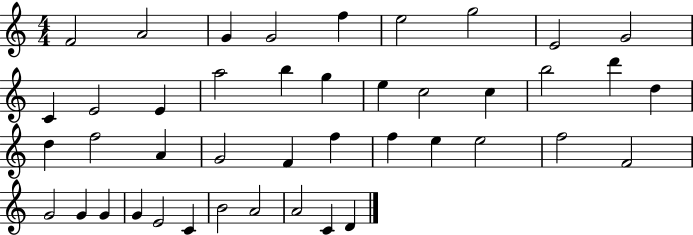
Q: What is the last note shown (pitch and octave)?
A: D4